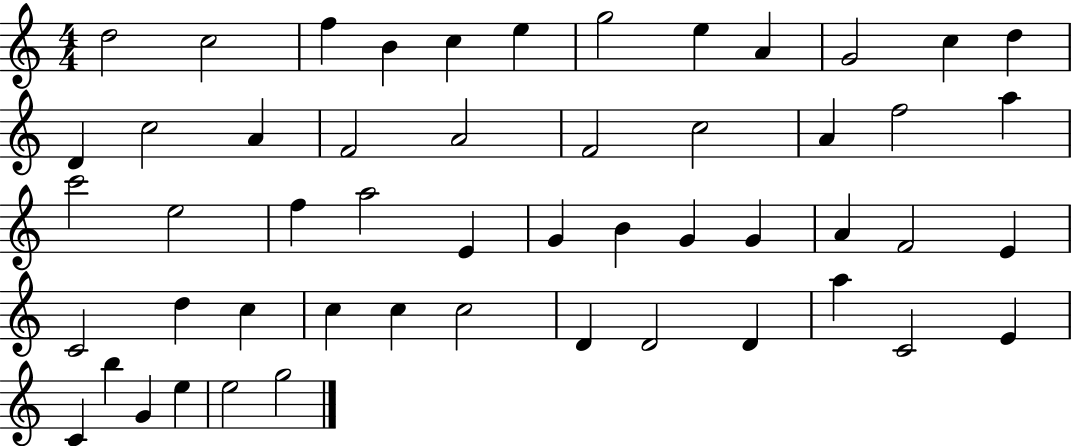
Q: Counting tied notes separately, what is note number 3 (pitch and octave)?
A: F5